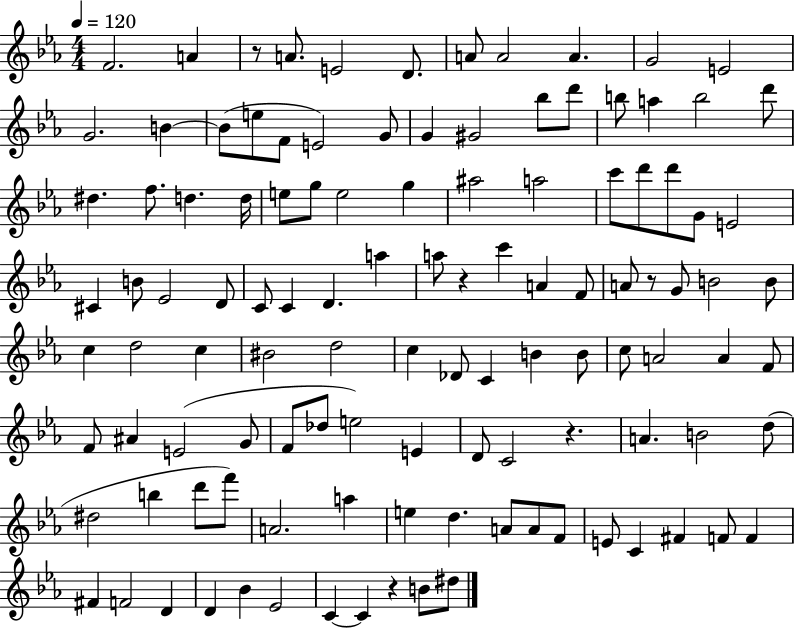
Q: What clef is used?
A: treble